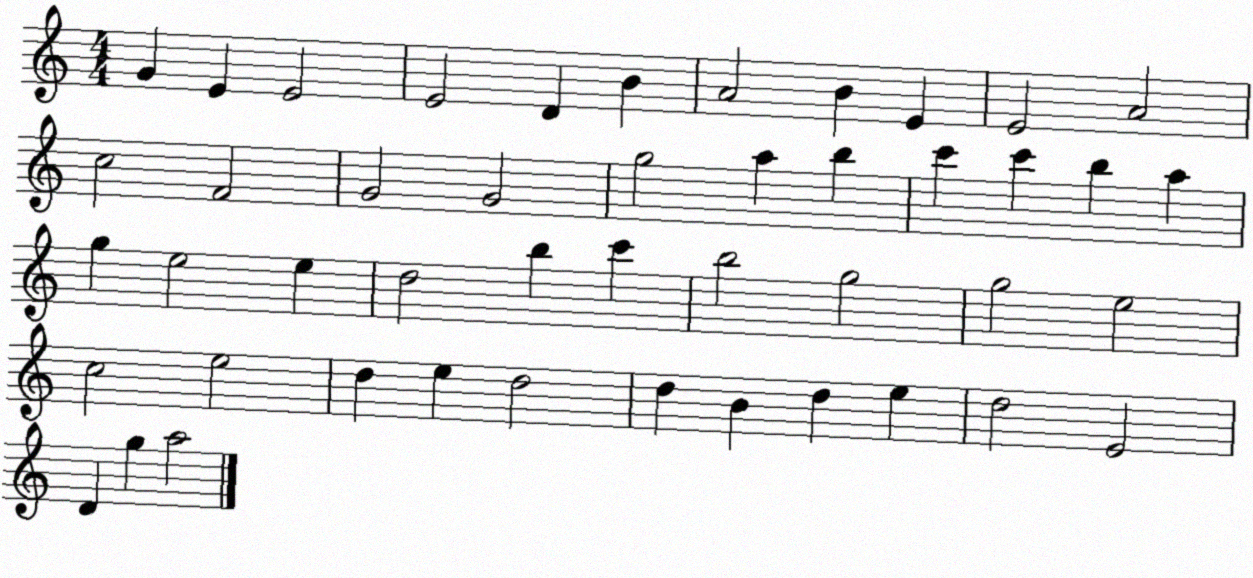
X:1
T:
M:4/4
L:1/8
K:C
G2 E2 E4 | E4 D2 B2 | A4 B2 E2 | E4 A4 |
c4 F4 | G4 G4 | g4 a2 b2 | c'2 c'2 b2 a2 |
g2 e4 e2 | d4 b2 c'2 | b4 g4 | g4 e4 |
c4 e4 | d2 e2 d4 | d2 B2 d2 e2 | d4 E4 |
D2 g2 a4 |]